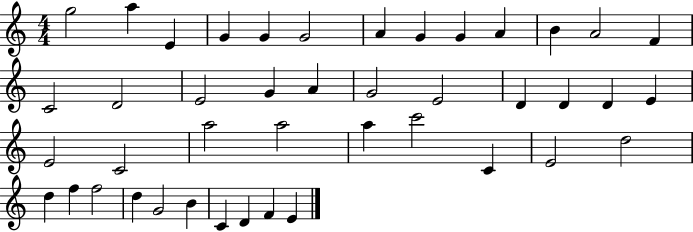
{
  \clef treble
  \numericTimeSignature
  \time 4/4
  \key c \major
  g''2 a''4 e'4 | g'4 g'4 g'2 | a'4 g'4 g'4 a'4 | b'4 a'2 f'4 | \break c'2 d'2 | e'2 g'4 a'4 | g'2 e'2 | d'4 d'4 d'4 e'4 | \break e'2 c'2 | a''2 a''2 | a''4 c'''2 c'4 | e'2 d''2 | \break d''4 f''4 f''2 | d''4 g'2 b'4 | c'4 d'4 f'4 e'4 | \bar "|."
}